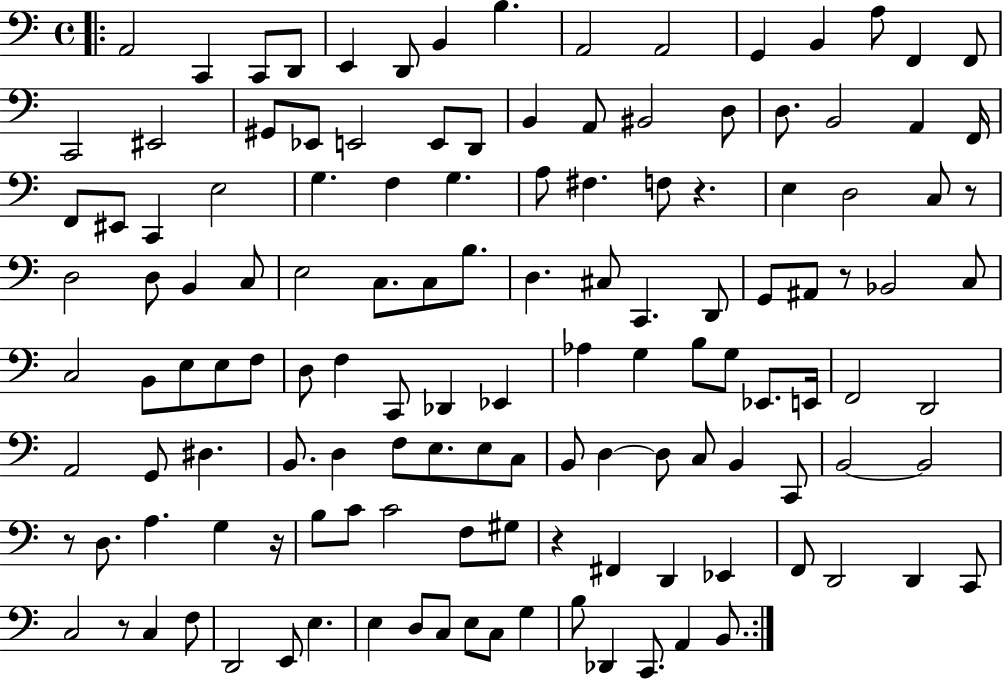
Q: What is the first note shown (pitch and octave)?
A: A2